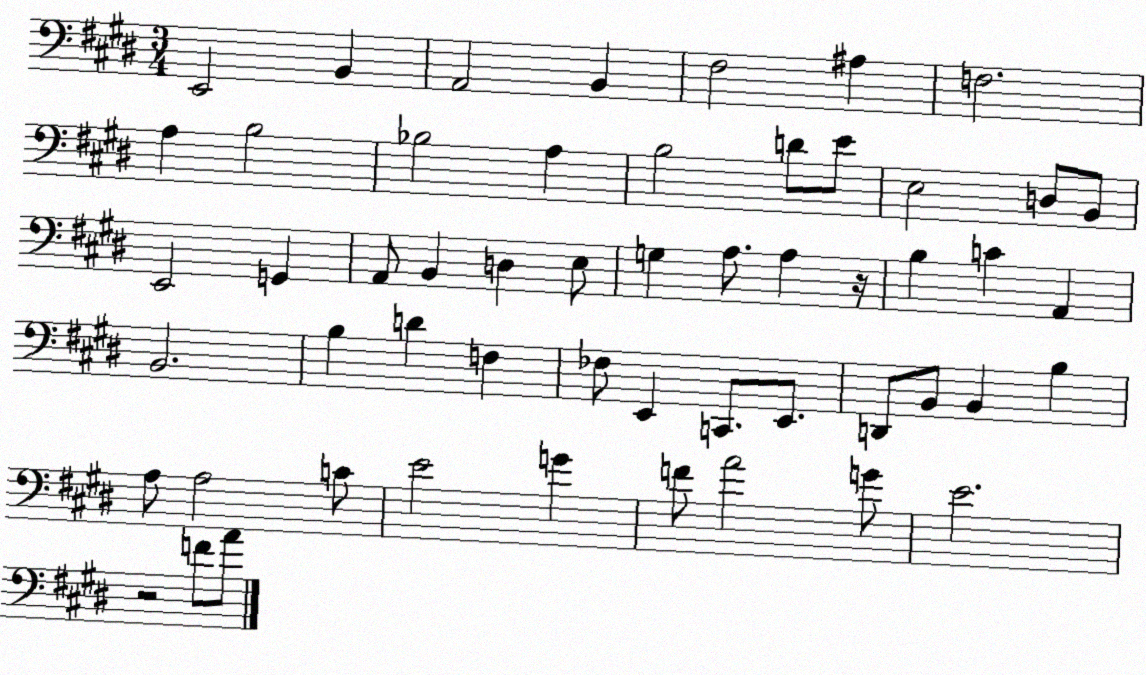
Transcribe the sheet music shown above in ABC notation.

X:1
T:
M:3/4
L:1/8
K:E clef=bass
E,,4 B,,2 | A,,4 B,,2 | F,4 ^A,2 | =F,6 |
A,2 B,4 | _B,4 A,2 | B,4 =D E | E,4 =D, B,, |
E,,4 =G,,2 | A,, B,,2 =D,2 E, | =G,2 A,3/2 A,2 z/2 | B,2 =C2 A,,2 |
B,,6 | B,2 =D2 =F,2 | _F, E,,2 =C,,3/2 E,,3/2 | =D,, B,, B,,2 B,2 |
A, A,4 =C | E4 =G2 | =F A4 =G | E6 |
z4 =F A |]